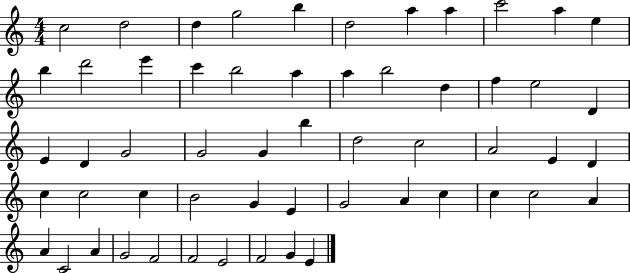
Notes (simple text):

C5/h D5/h D5/q G5/h B5/q D5/h A5/q A5/q C6/h A5/q E5/q B5/q D6/h E6/q C6/q B5/h A5/q A5/q B5/h D5/q F5/q E5/h D4/q E4/q D4/q G4/h G4/h G4/q B5/q D5/h C5/h A4/h E4/q D4/q C5/q C5/h C5/q B4/h G4/q E4/q G4/h A4/q C5/q C5/q C5/h A4/q A4/q C4/h A4/q G4/h F4/h F4/h E4/h F4/h G4/q E4/q